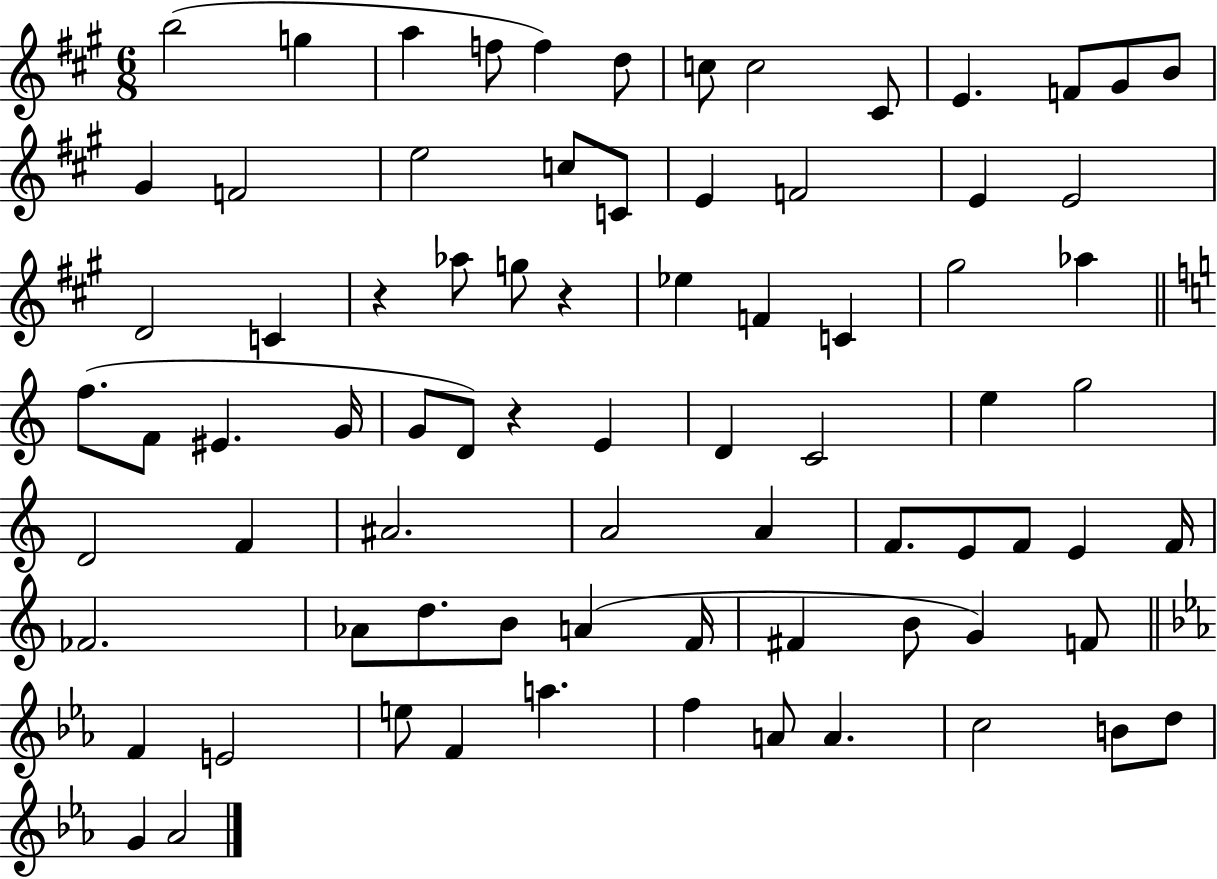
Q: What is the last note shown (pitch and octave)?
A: Ab4